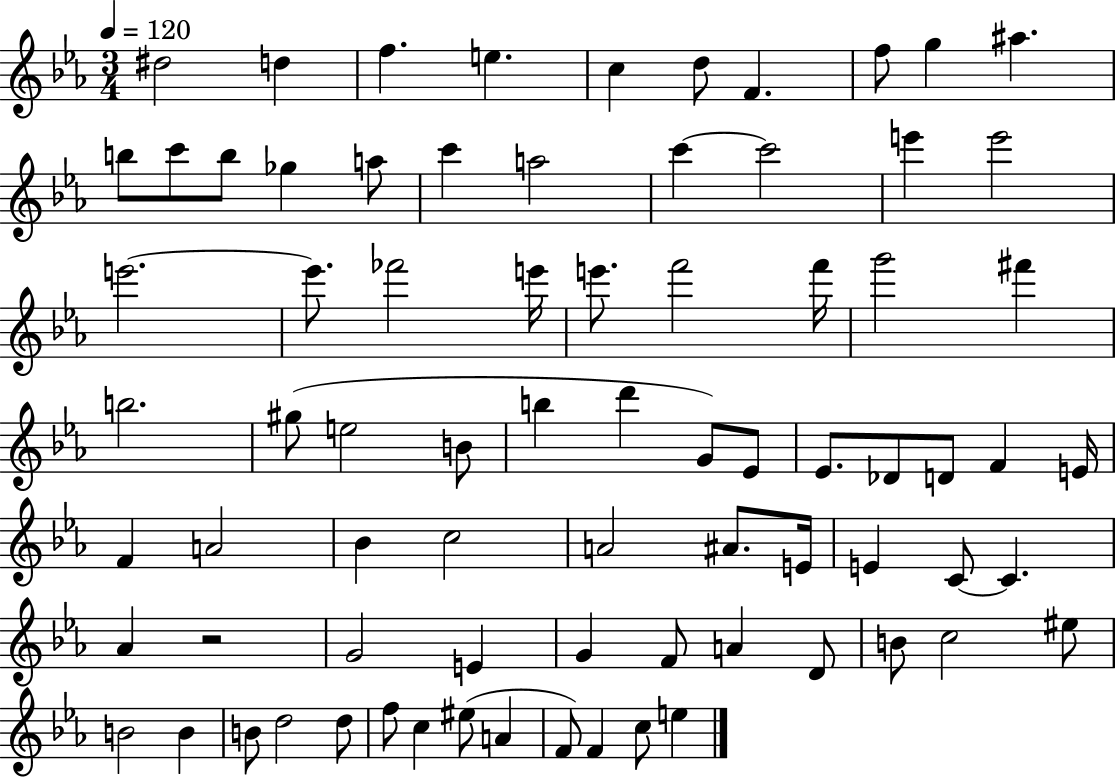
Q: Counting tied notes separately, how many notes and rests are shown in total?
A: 77